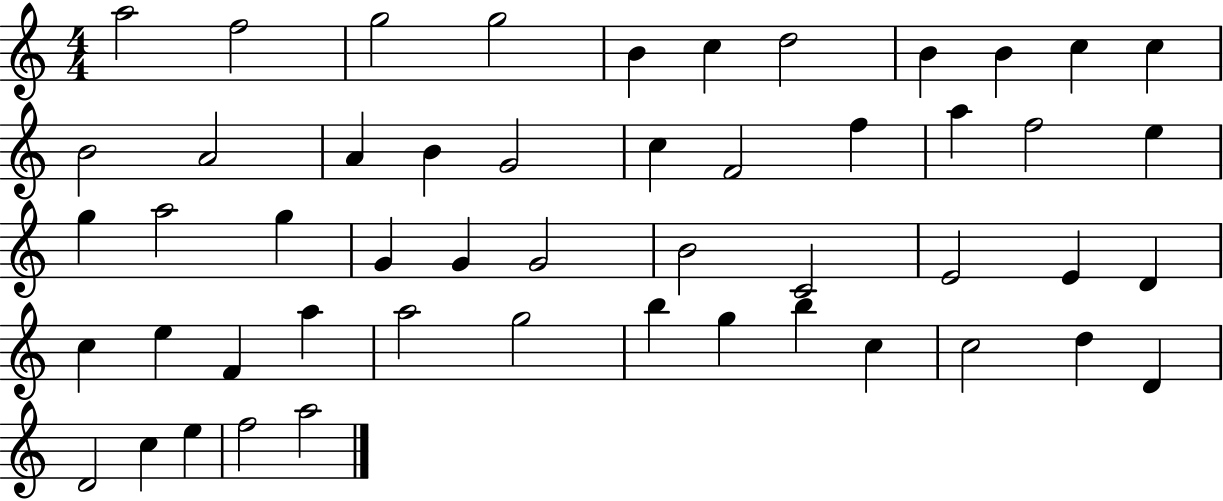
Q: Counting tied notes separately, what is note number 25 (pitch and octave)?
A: G5